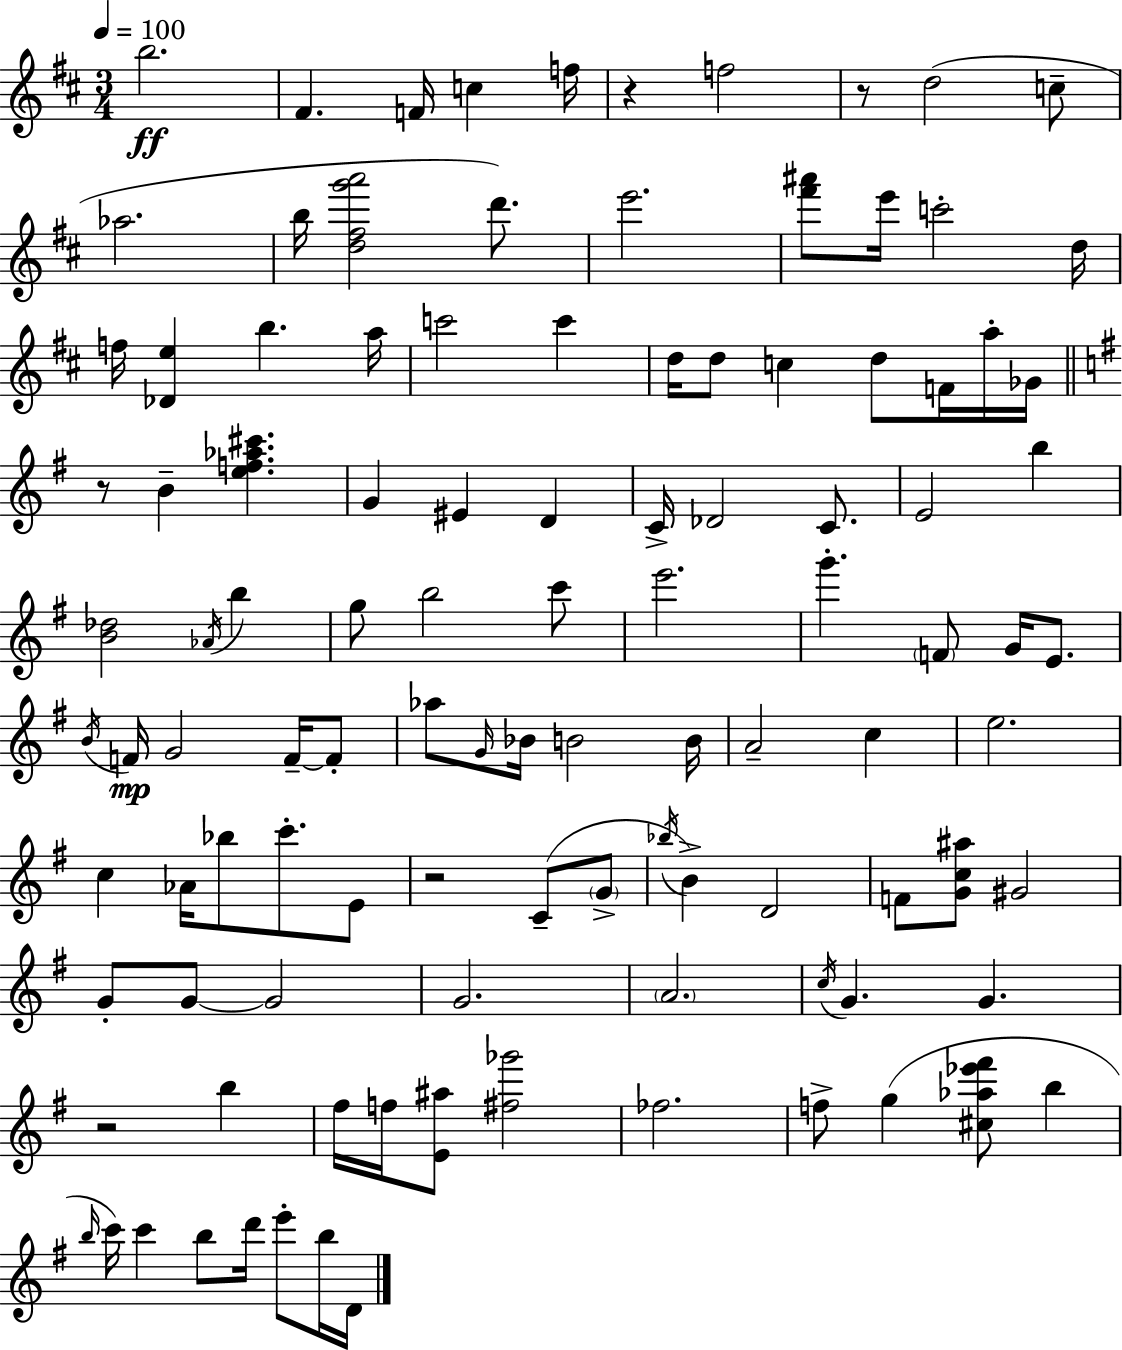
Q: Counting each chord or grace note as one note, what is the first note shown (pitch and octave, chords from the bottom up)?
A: B5